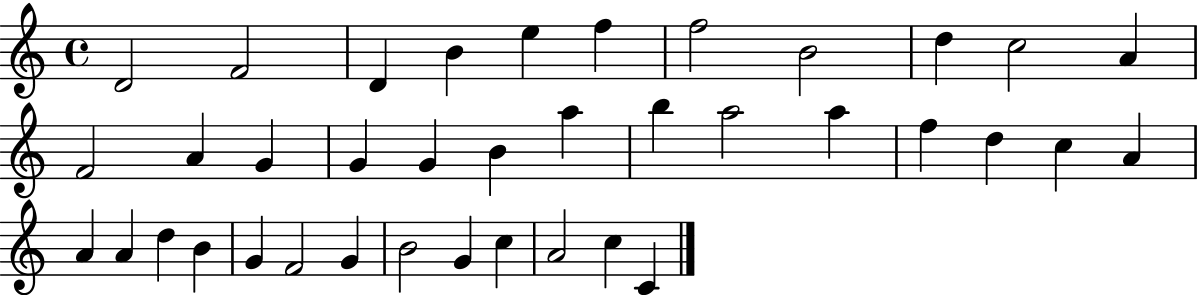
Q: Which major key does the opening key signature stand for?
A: C major